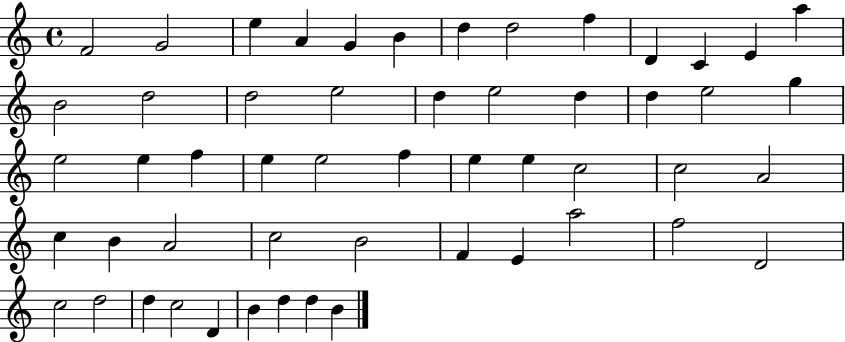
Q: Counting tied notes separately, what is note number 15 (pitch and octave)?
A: D5